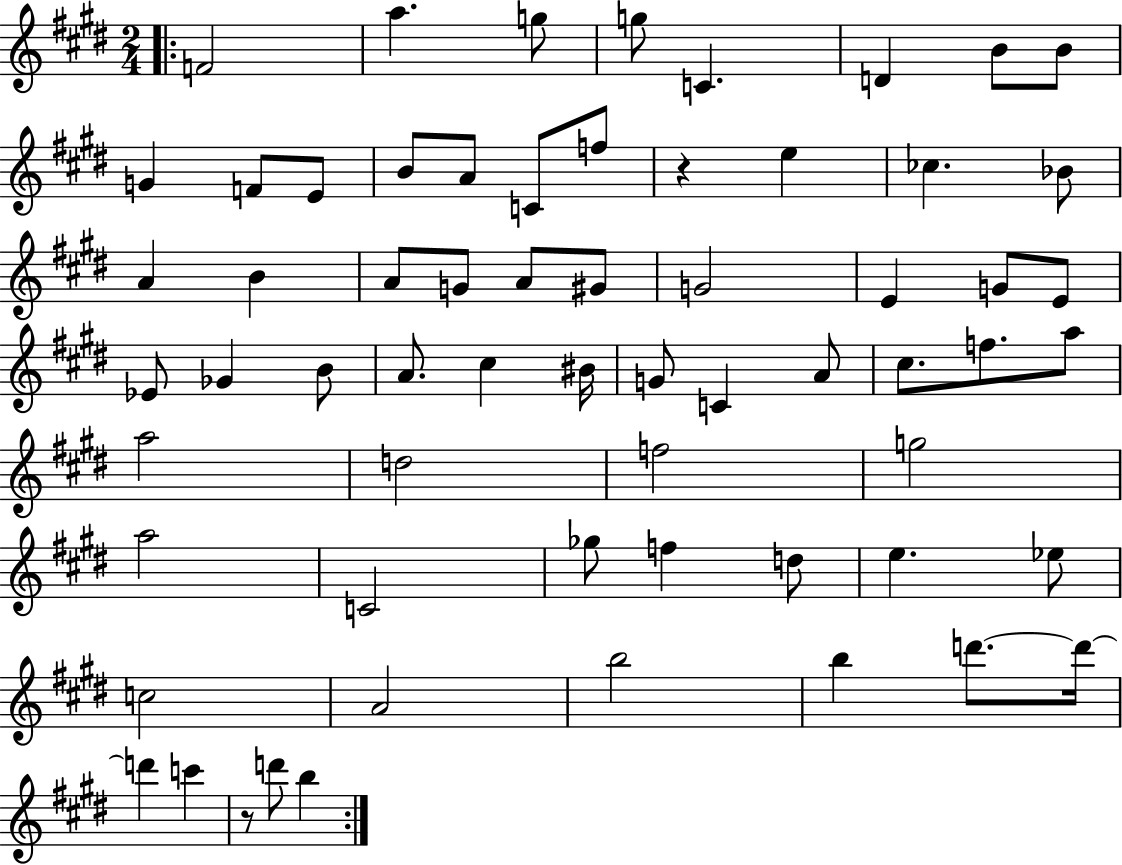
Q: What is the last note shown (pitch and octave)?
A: B5